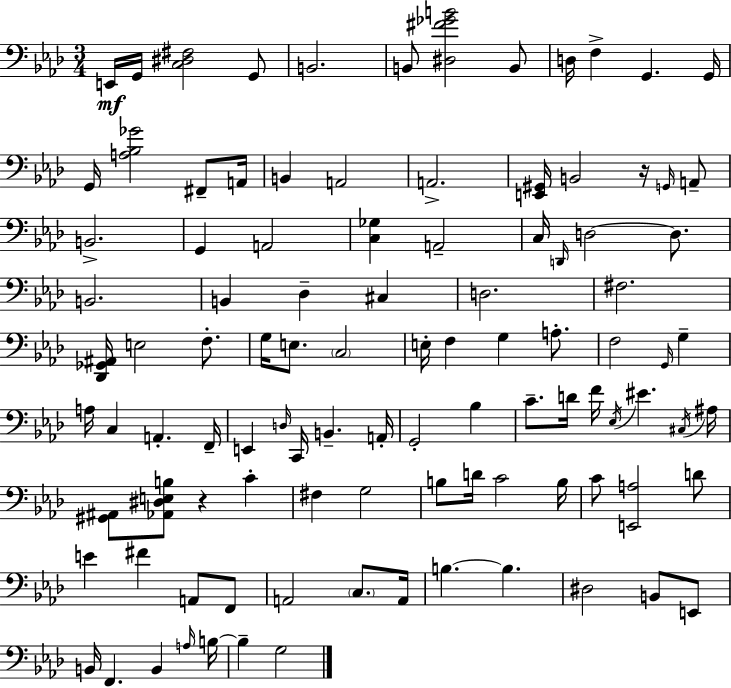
E2/s G2/s [C3,D#3,F#3]/h G2/e B2/h. B2/e [D#3,F#4,Gb4,B4]/h B2/e D3/s F3/q G2/q. G2/s G2/s [A3,Bb3,Gb4]/h F#2/e A2/s B2/q A2/h A2/h. [E2,G#2]/s B2/h R/s {G2/s} A2/e B2/h. G2/q A2/h [C3,Gb3]/q A2/h C3/s {D2/s} D3/h D3/e. B2/h. B2/q Db3/q C#3/q D3/h. F#3/h. [Db2,Gb2,A#2]/s E3/h F3/e. G3/s E3/e. C3/h E3/s F3/q G3/q A3/e. F3/h {G2/s} G3/q A3/s C3/q A2/q. F2/s E2/q {D3/s} C2/s B2/q. A2/s G2/h Bb3/q C4/e. D4/s F4/s {Eb3/s} E#4/q. {C#3/s} A#3/s [G#2,A#2]/e [Ab2,D#3,E3,B3]/e R/q C4/q F#3/q G3/h B3/e D4/s C4/h B3/s C4/e [E2,A3]/h D4/e E4/q F#4/q A2/e F2/e A2/h C3/e. A2/s B3/q. B3/q. D#3/h B2/e E2/e B2/s F2/q. B2/q {A3/s} B3/s B3/q G3/h